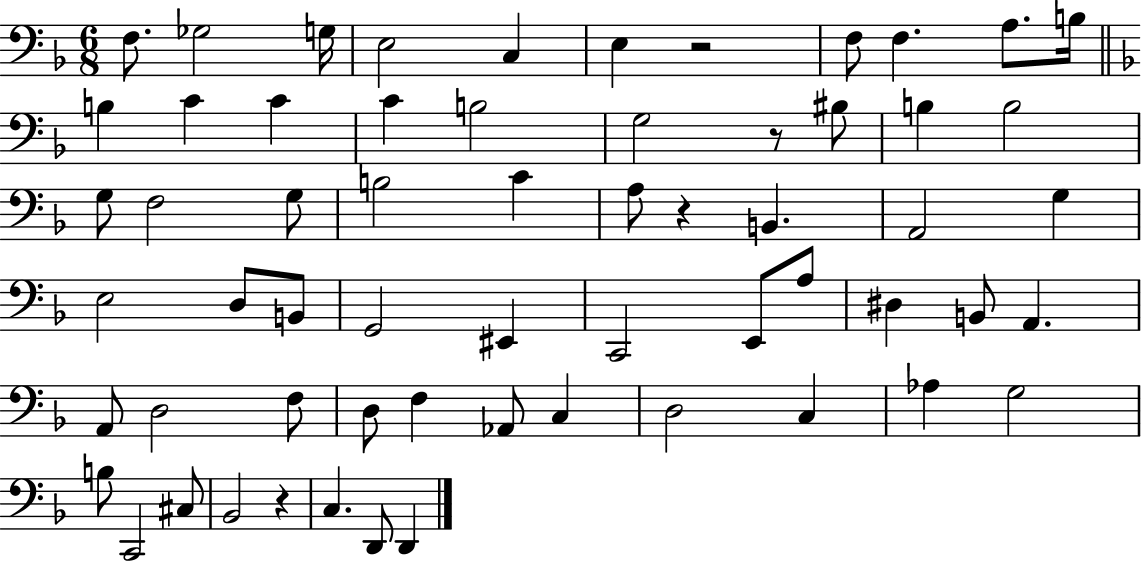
X:1
T:
M:6/8
L:1/8
K:F clef=bass
F,3/2 _G,4 =G,/2 | E,4 C,2 | E,2 z4 | F, F,3 A,3/2 =B,/2 ||
K:Dm clef=bass
=B,2 C2 C2 | C2 =B,4 | G,4 z ^B, | =B,2 =B,4 |
G, F,4 G, | =B,4 C2 | A, z2 =B,,3 | A,,4 G,2 |
E,4 D, =B,, | G,,4 ^E,,2 | C,,4 E,, A, | ^D,2 =B,, A,,3 |
A,, D,4 F, | D, F,2 _A,, C,2 | D,4 C,2 | _A,2 G,4 |
=B, C,,4 ^C, | B,,4 z2 | C,3 D,, D,,2 |]